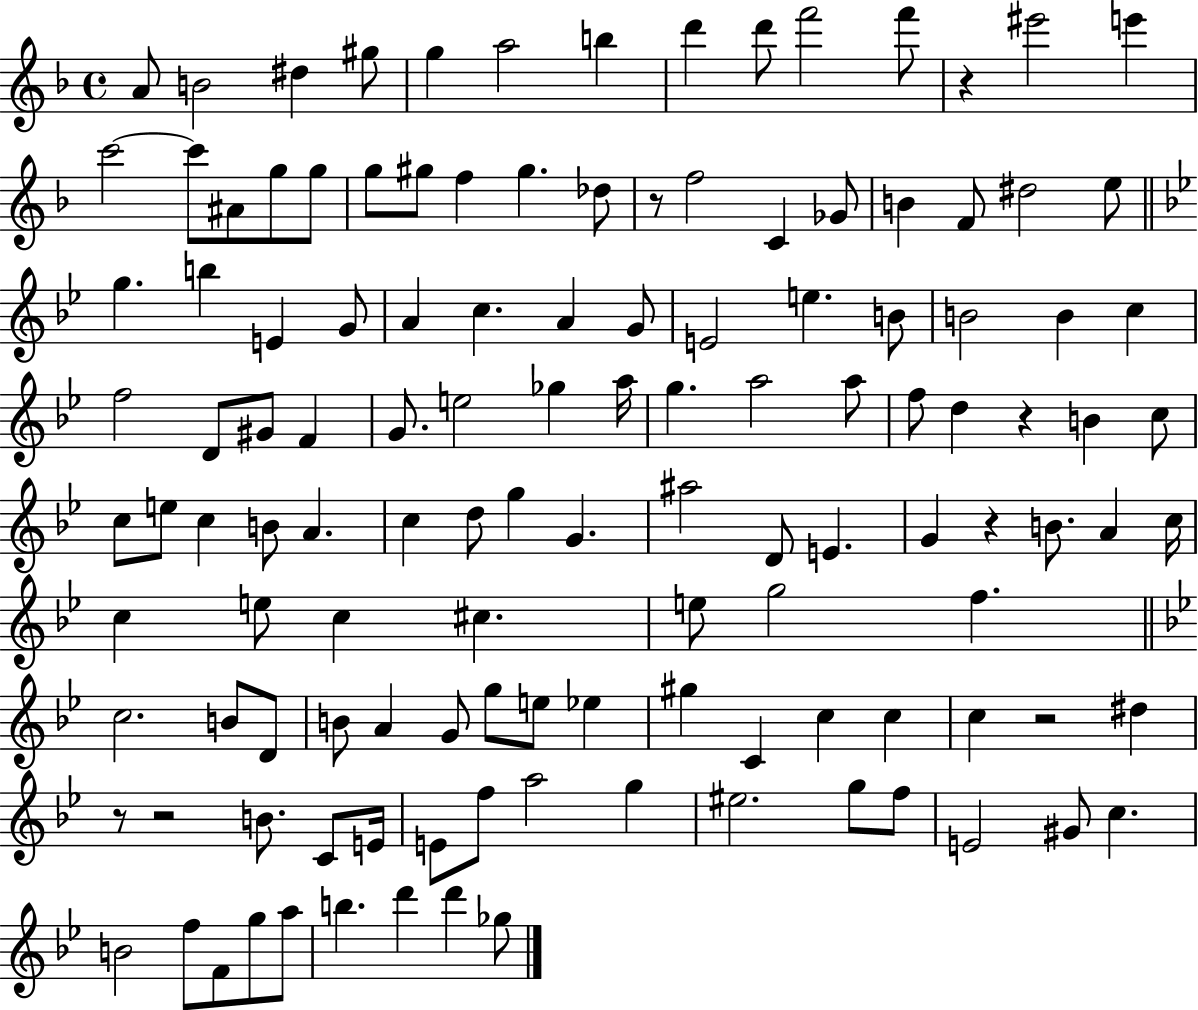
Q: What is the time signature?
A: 4/4